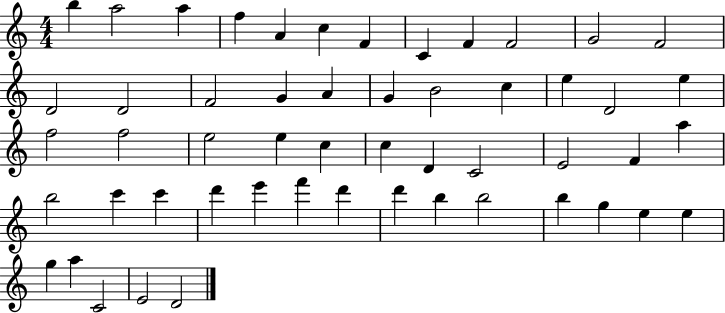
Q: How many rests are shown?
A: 0